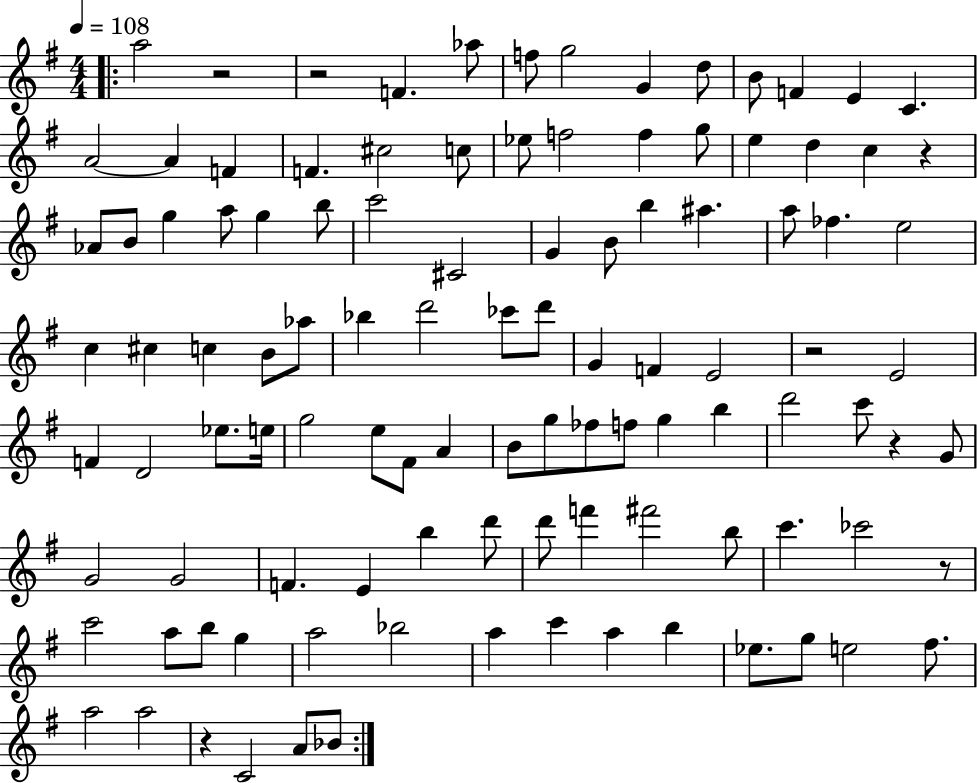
{
  \clef treble
  \numericTimeSignature
  \time 4/4
  \key g \major
  \tempo 4 = 108
  \repeat volta 2 { \bar ".|:" a''2 r2 | r2 f'4. aes''8 | f''8 g''2 g'4 d''8 | b'8 f'4 e'4 c'4. | \break a'2~ a'4 f'4 | f'4. cis''2 c''8 | ees''8 f''2 f''4 g''8 | e''4 d''4 c''4 r4 | \break aes'8 b'8 g''4 a''8 g''4 b''8 | c'''2 cis'2 | g'4 b'8 b''4 ais''4. | a''8 fes''4. e''2 | \break c''4 cis''4 c''4 b'8 aes''8 | bes''4 d'''2 ces'''8 d'''8 | g'4 f'4 e'2 | r2 e'2 | \break f'4 d'2 ees''8. e''16 | g''2 e''8 fis'8 a'4 | b'8 g''8 fes''8 f''8 g''4 b''4 | d'''2 c'''8 r4 g'8 | \break g'2 g'2 | f'4. e'4 b''4 d'''8 | d'''8 f'''4 fis'''2 b''8 | c'''4. ces'''2 r8 | \break c'''2 a''8 b''8 g''4 | a''2 bes''2 | a''4 c'''4 a''4 b''4 | ees''8. g''8 e''2 fis''8. | \break a''2 a''2 | r4 c'2 a'8 bes'8 | }
}